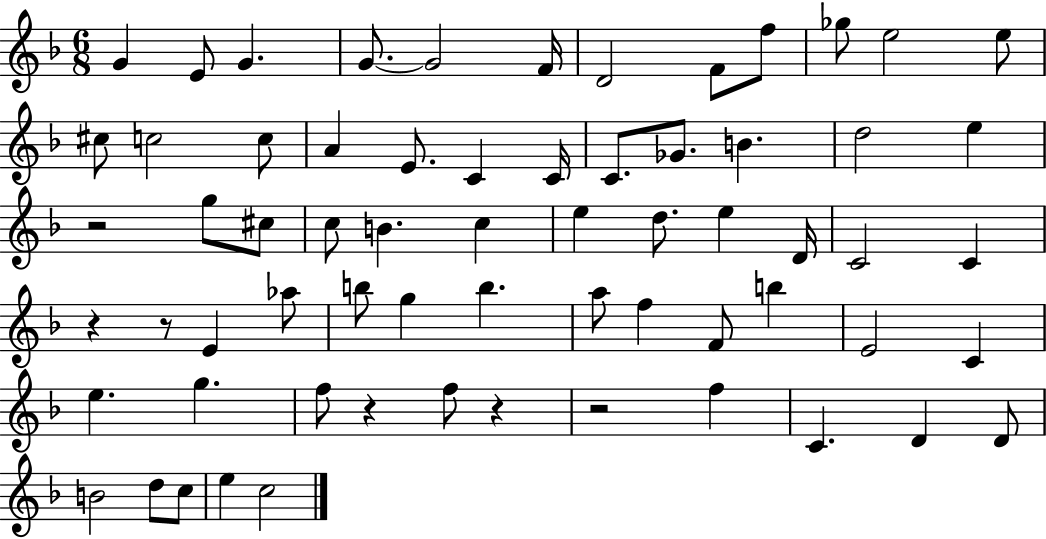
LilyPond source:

{
  \clef treble
  \numericTimeSignature
  \time 6/8
  \key f \major
  g'4 e'8 g'4. | g'8.~ g'2 f'16 | d'2 f'8 f''8 | ges''8 e''2 e''8 | \break cis''8 c''2 c''8 | a'4 e'8. c'4 c'16 | c'8. ges'8. b'4. | d''2 e''4 | \break r2 g''8 cis''8 | c''8 b'4. c''4 | e''4 d''8. e''4 d'16 | c'2 c'4 | \break r4 r8 e'4 aes''8 | b''8 g''4 b''4. | a''8 f''4 f'8 b''4 | e'2 c'4 | \break e''4. g''4. | f''8 r4 f''8 r4 | r2 f''4 | c'4. d'4 d'8 | \break b'2 d''8 c''8 | e''4 c''2 | \bar "|."
}